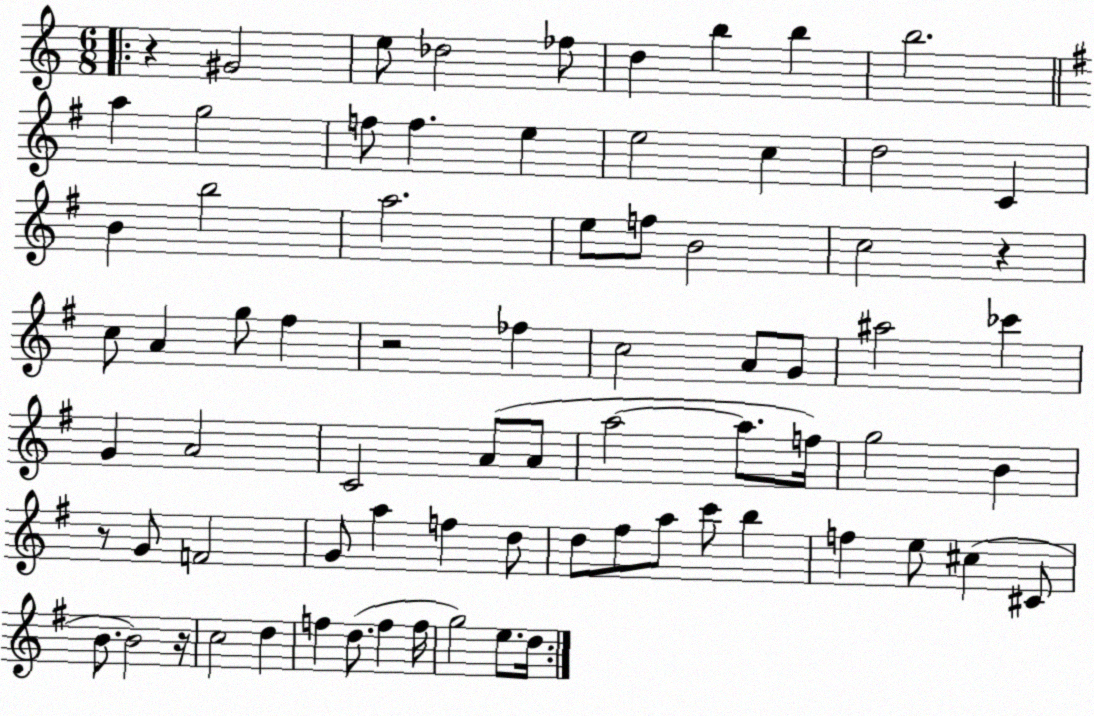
X:1
T:
M:6/8
L:1/8
K:C
|: z2 ^G4 | e _d4 _f | d2 b2 b2 | b6 ||
K:G
a2 g4 | =f =f3 e2 | e4 c2 | d4 C2 |
B2 b4 | a6 | e =f B4 | c4 z2 |
c A2 g f2 | z4 _f2 | c4 A G | ^a4 _c'2 |
G2 A4 | C4 (A A | a4- a3/2 =f/2) | g4 B2 |
z G =F4 | G a2 =f2 d | d f a c' b2 | =f2 e (^c2 ^C |
B3/2 B4) z/2 | c4 d2 | =f2 (d3/2 =f2 =f/2 | g4) e3/2 d/2 :|